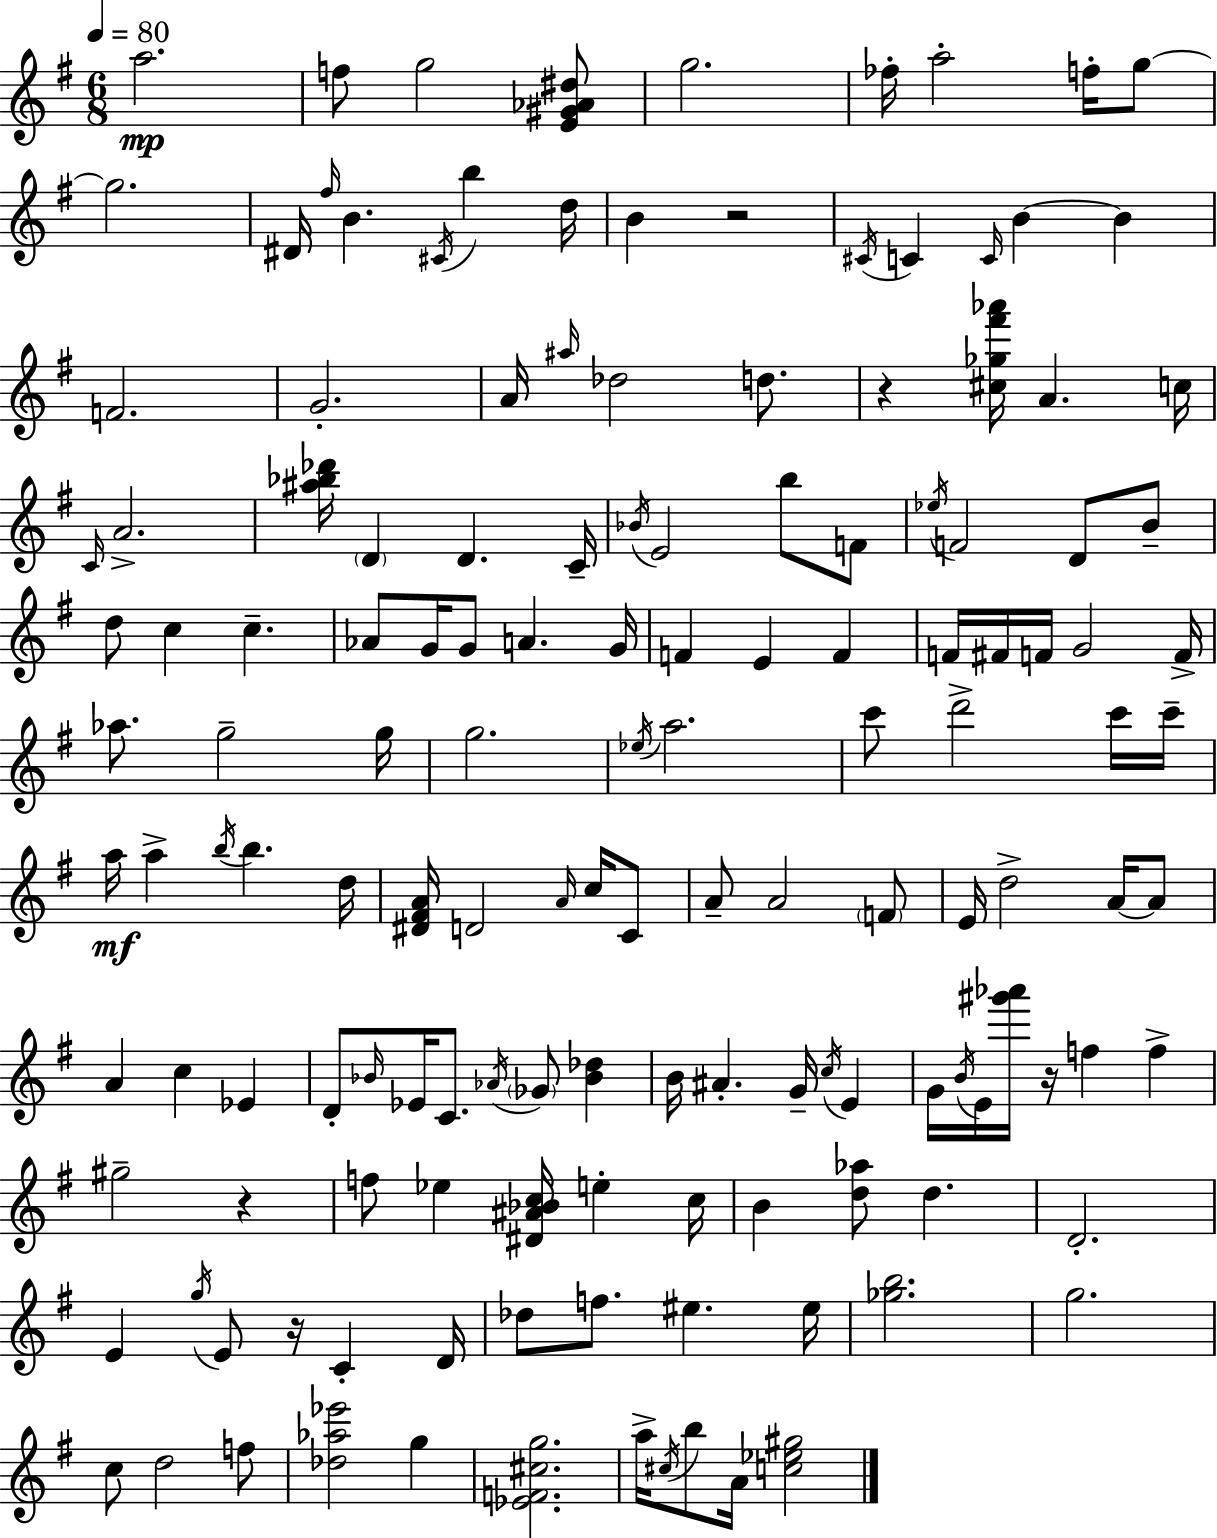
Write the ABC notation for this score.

X:1
T:
M:6/8
L:1/8
Q:1/4=80
K:G
!mp!a6 | =f g4 [E^G_A^d] | g6 | ._f/2 .a4 .=f/2 g- |
g6 | ^D/2 {f/2} B3 {/^C/2} b2 =d/2 | B2 z4 | {/^C/2} =C2 {=C/2} B2- B2 |
=F6 | .G6 | A/2 {^a/2} _d4 =d3/2 | z2 [^c_gf'_a']/2 =A3 =c/2 |
{C/2} !accent!A6 | [^a_b_d']/2 =D2 =D3 !tenuto!C/2 | {/_B/2} E4 =b =F | {/_e/2} =F4 D !tenuto!B |
d c2 !tenuto!c3 | _A G/2 G =A3 G/2 | =F2 E2 =F2 | =F/2 ^F/2 =F/2 G4 !accent!=F/2 |
_a3/2 !tenuto!g4 g/2 | g6 | {/_e/2} a6 | c' !accent!d'4 c'/2 !tenuto!c'/2 |
!mf!a/2 !accent!a2 {/b/2} b3 d/2 | [^DFA]/2 =D4 {A/2} c/2 C | !tenuto!A A4 =F | E/2 !accent!d4 A/2- A |
A2 c2 _E2 | .D {_B/2} _E/2 C3/2 {/_A/2} _G [_B_d]2 | B/2 .^A3 !tenuto!G/2 {/c/2} E2 | G/2 {/B/2} E/2 [^g'_a']/2 z/2 =f2 !accent!=f2 |
!tenuto!^g4 z2 | =f _e2 [^D^A_Bc]/2 .=e2 c/2 | B2 [d_a] d3 | .D6 |
E2 {/g/2} E z/2 .C2 D/2 | _d =f3/2 ^e3 ^e/2 | [_gb]6 | g6 |
c d4 =f | [_d_a_e']4 g2 | [_E=F^cg]6 | !accent!a/2 {/^c/2} b A/2 [=c_e^g]4 |]